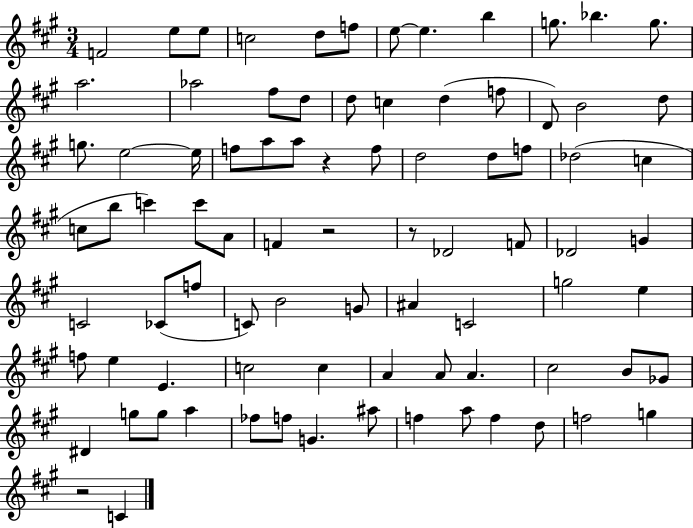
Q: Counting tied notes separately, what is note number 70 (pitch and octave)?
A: A5